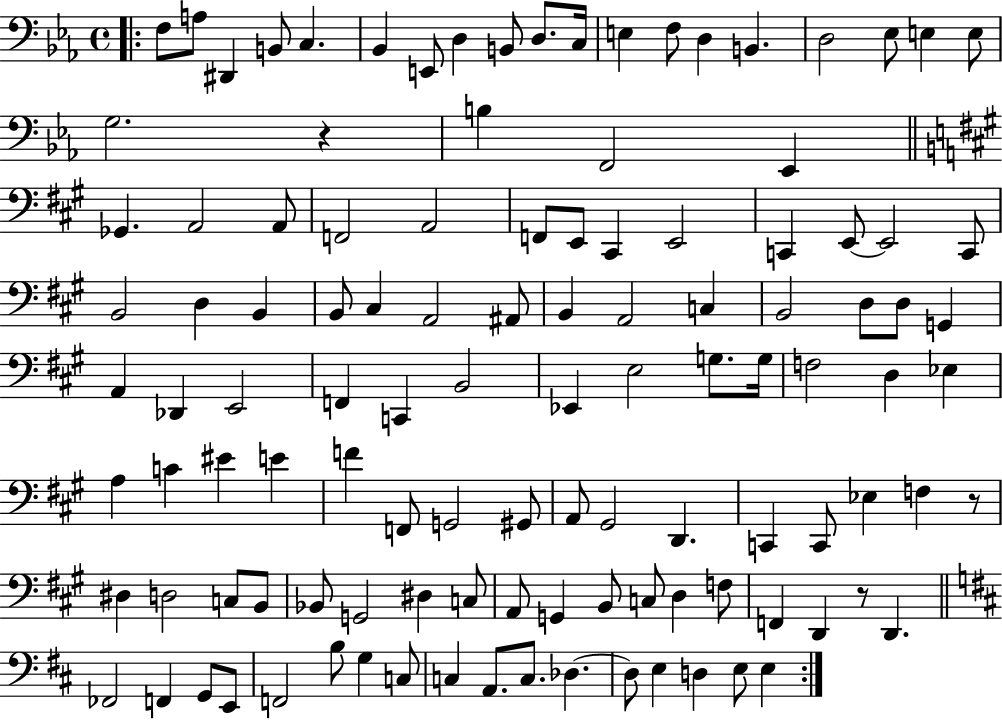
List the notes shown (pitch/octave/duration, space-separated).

F3/e A3/e D#2/q B2/e C3/q. Bb2/q E2/e D3/q B2/e D3/e. C3/s E3/q F3/e D3/q B2/q. D3/h Eb3/e E3/q E3/e G3/h. R/q B3/q F2/h Eb2/q Gb2/q. A2/h A2/e F2/h A2/h F2/e E2/e C#2/q E2/h C2/q E2/e E2/h C2/e B2/h D3/q B2/q B2/e C#3/q A2/h A#2/e B2/q A2/h C3/q B2/h D3/e D3/e G2/q A2/q Db2/q E2/h F2/q C2/q B2/h Eb2/q E3/h G3/e. G3/s F3/h D3/q Eb3/q A3/q C4/q E#4/q E4/q F4/q F2/e G2/h G#2/e A2/e G#2/h D2/q. C2/q C2/e Eb3/q F3/q R/e D#3/q D3/h C3/e B2/e Bb2/e G2/h D#3/q C3/e A2/e G2/q B2/e C3/e D3/q F3/e F2/q D2/q R/e D2/q. Fb2/h F2/q G2/e E2/e F2/h B3/e G3/q C3/e C3/q A2/e. C3/e. Db3/q. Db3/e E3/q D3/q E3/e E3/q